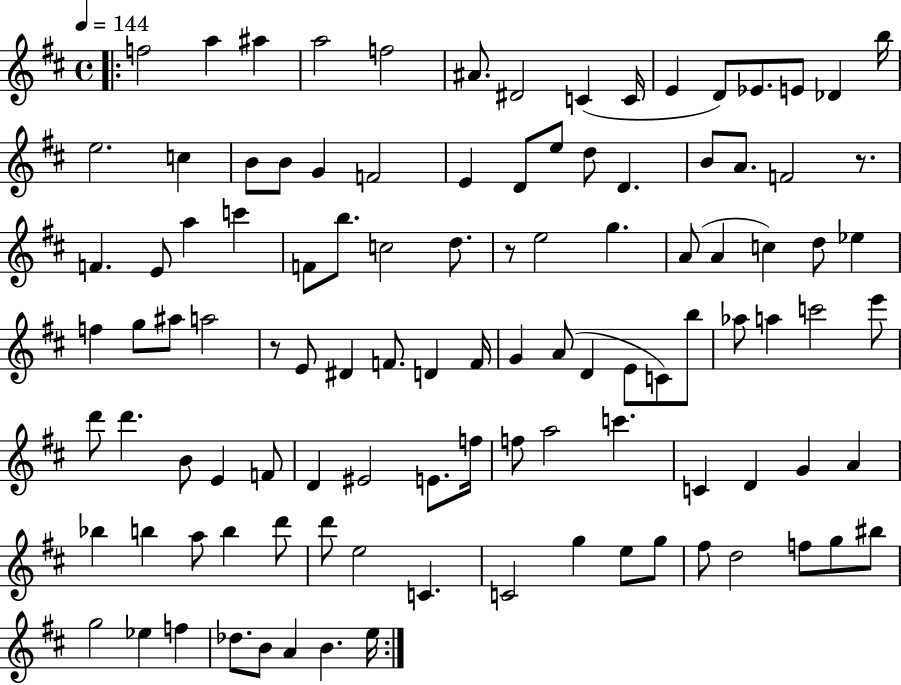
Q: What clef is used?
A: treble